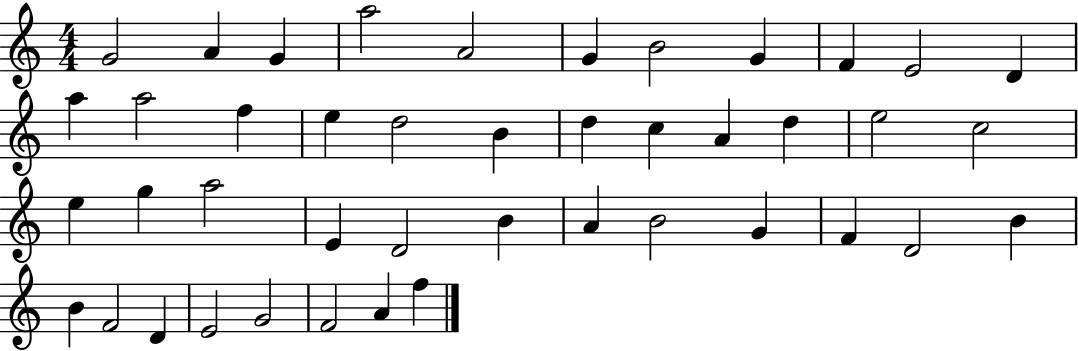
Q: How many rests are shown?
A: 0